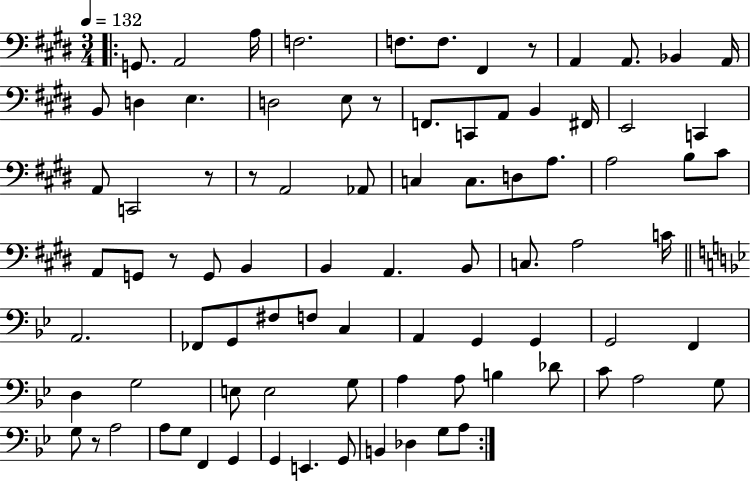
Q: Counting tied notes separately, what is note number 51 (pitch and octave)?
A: A2